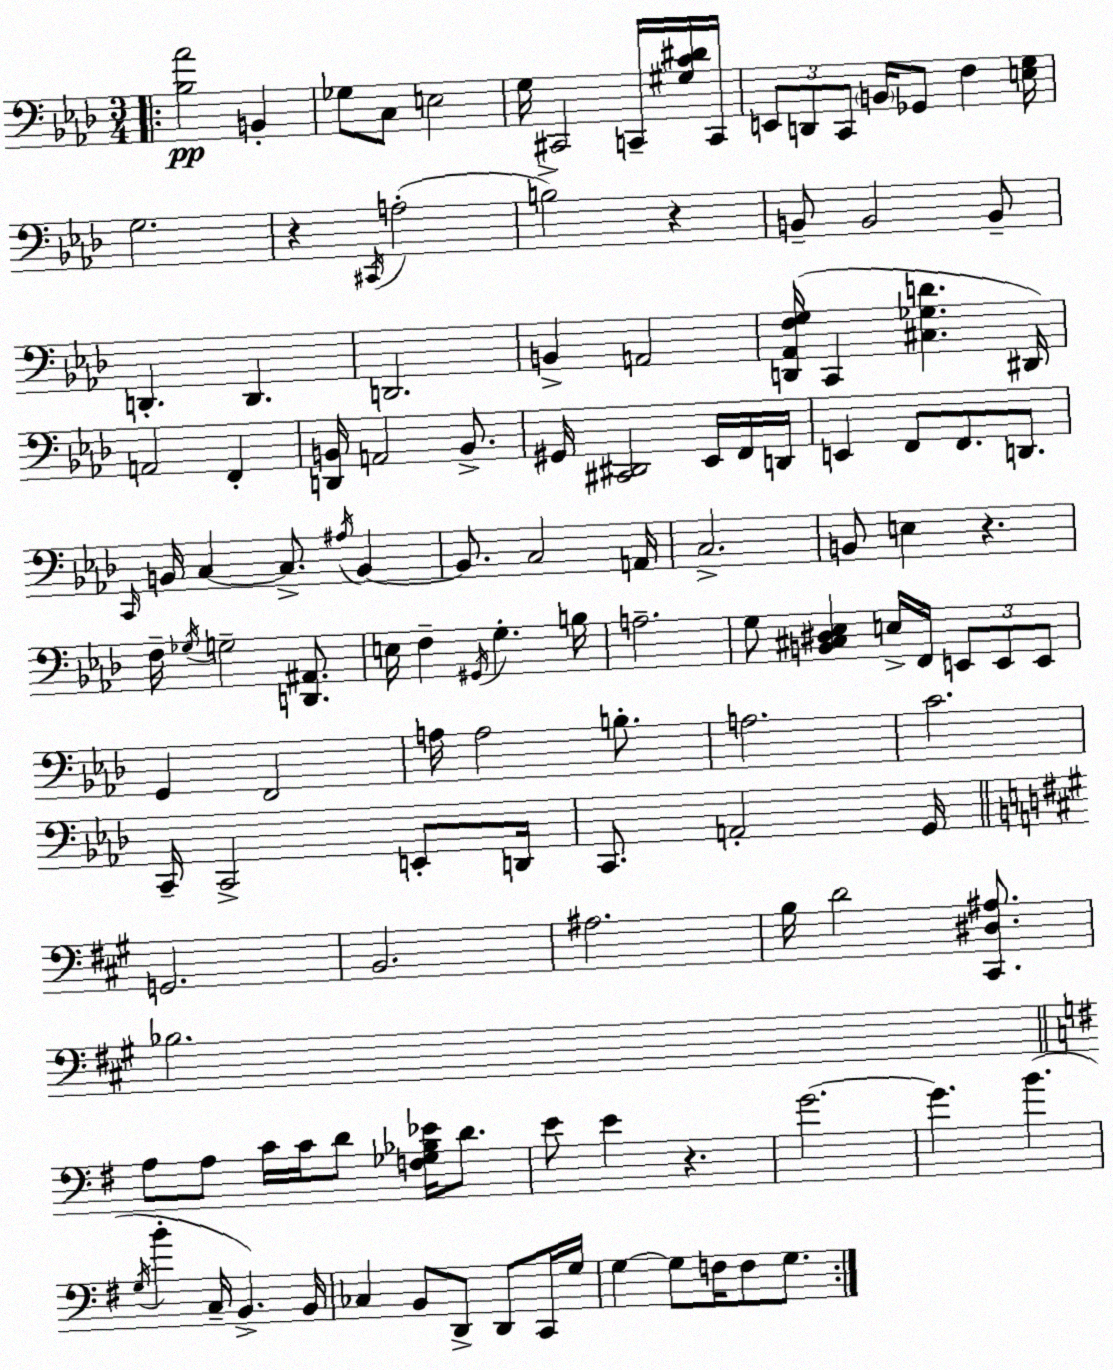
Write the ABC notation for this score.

X:1
T:
M:3/4
L:1/8
K:Ab clef=bass
|: !pp![B,A]4 .=B,,2 | _G, C, =E,4 | G,/2 ^C,,4 !tenuto!=C,,/2 [^G,=C^D]/2 =C,,/2 | (3=E,, =D,, C,, =B,,/2 _G,, F,2 [=E,=G,]/2 |
G,6 | z2 {/^C,,/2} (.=A,4 | !accent!=B,4) z2 | !tenuto!=B,, =B,,4 !tenuto!=B,, |
.=D,,3 =D,,3 | =D,,6 | !accent!=B,,2 =A,,4 | ([=D,,A,,F,G,]/2 C,,2 [^C,_G,=D]3 ^D,,/2) |
=A,,4 .F,,2 | [=D,,=B,,]/2 =A,,4 !accent!=B,,3/2 | ^G,,/2 [^C,,^D,,]4 E,,/2 F,,/2 =D,,/2 | =E,,2 F,, F,,3/2 =D,,3/2 |
{C,,/2} =B,,/2 C,2- !accent!C,3/2 {/^A,/2} =B,,2- | =B,,3/2 C,4 =A,,/2 | !accent!C,6 | =B,, =E,2 z3 |
!tenuto!F,/2 {/_G,/2} !tenuto!=G,4 [=D,,^A,,]3/2 | =E,/2 !tenuto!F,2 {/^G,,/2} .=G,3 =B,/2 | !tenuto!=A,6 | G, [=B,,^C,^D,E,]2 !accent!=E,/2 F,,/2 (3=E,, =E,, =E,, |
G,,2 F,,4 | =A,/2 =A,4 .=B,3/2 | =A,6 | C6 |
!tenuto!C,,/2 !accent!C,,4 .=E,, =D,,/2 | C,,3/2 .=A,,4 G,,/2 ||
K:A clef=bass
=G,,6 | B,,6 | ^A,6 | B,/2 D4 [C,,^D,^A,]3/2 |
_B,6 ||
K:G clef=bass
A, A, C/2 C/2 D [=F,_G,_B,_E]/2 D3/2 | E E2 z3 | G6- | G3 (B3 |
{/G,/2} .B2 !tenuto!C,/2 !accent!B,,3) B,,/2 | _C,2 B,, !accent!D,, D,, =C,,/2 G,/2 | G,2- G, =F,/2 =F, G,3/2 :|